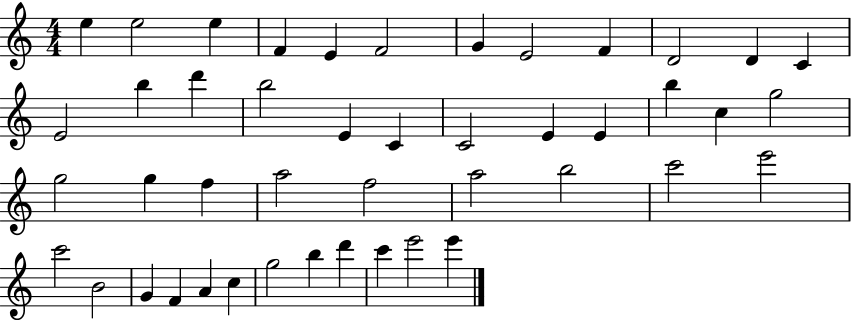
{
  \clef treble
  \numericTimeSignature
  \time 4/4
  \key c \major
  e''4 e''2 e''4 | f'4 e'4 f'2 | g'4 e'2 f'4 | d'2 d'4 c'4 | \break e'2 b''4 d'''4 | b''2 e'4 c'4 | c'2 e'4 e'4 | b''4 c''4 g''2 | \break g''2 g''4 f''4 | a''2 f''2 | a''2 b''2 | c'''2 e'''2 | \break c'''2 b'2 | g'4 f'4 a'4 c''4 | g''2 b''4 d'''4 | c'''4 e'''2 e'''4 | \break \bar "|."
}